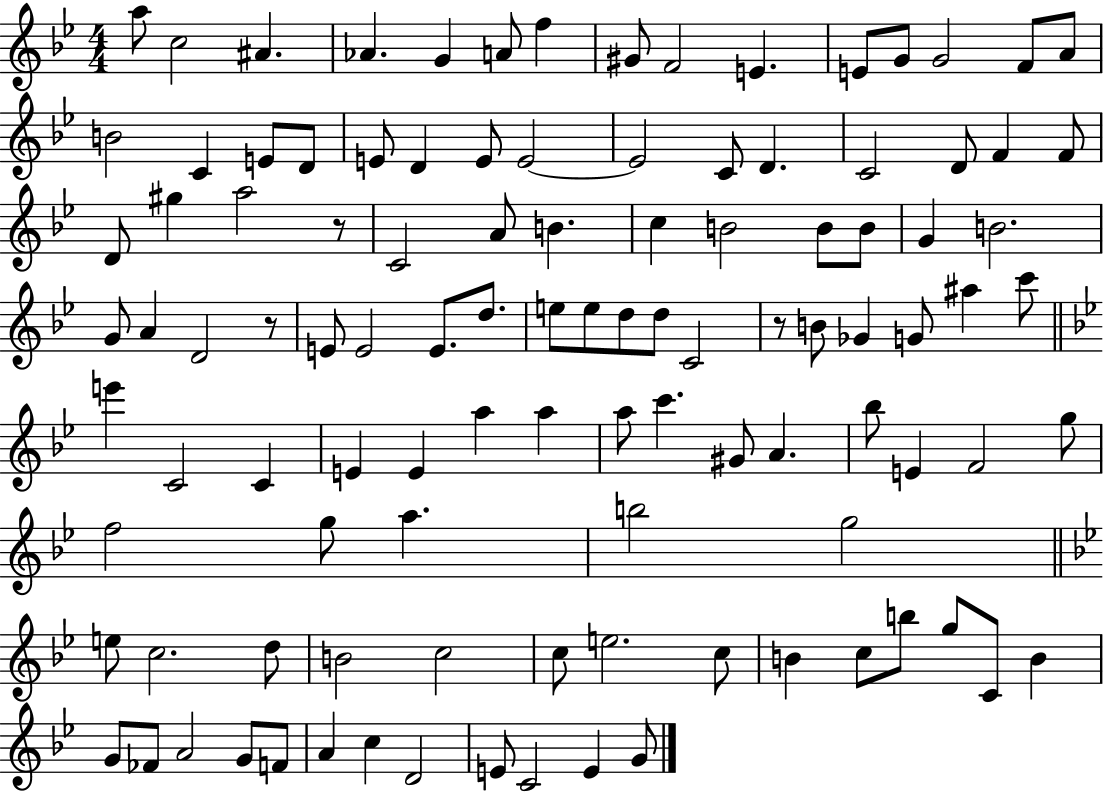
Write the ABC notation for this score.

X:1
T:
M:4/4
L:1/8
K:Bb
a c4 ^A3 | _A3 G2 =A f2 | ^G F4 =E3 | =E G G4 F A |
=B4 C2 =E D | =E D2 =E =E4- | =E4 C D3 | C4 D F2 F |
D ^g2 a4 z | C4 A =B3 | c2 =B4 =B =B | G2 =B6 |
G A2 D4 z | =E =E4 =E3/2 d3/2 | =e =e d d C4 | z =B _G2 =G ^a2 c' ||
K:Bb
=e'2 C4 C2 | =E2 =E2 a2 a2 | a c'3 ^G A3 | b =E2 F4 g |
f4 g a3 | =b4 g4 ||
K:Gm
=e c6 d | =B4 c4 | c =e6 c | =B2 c =b g C =B2 |
G _F A4 G =F | A2 c2 D4 | =E C4 =E2 G |]